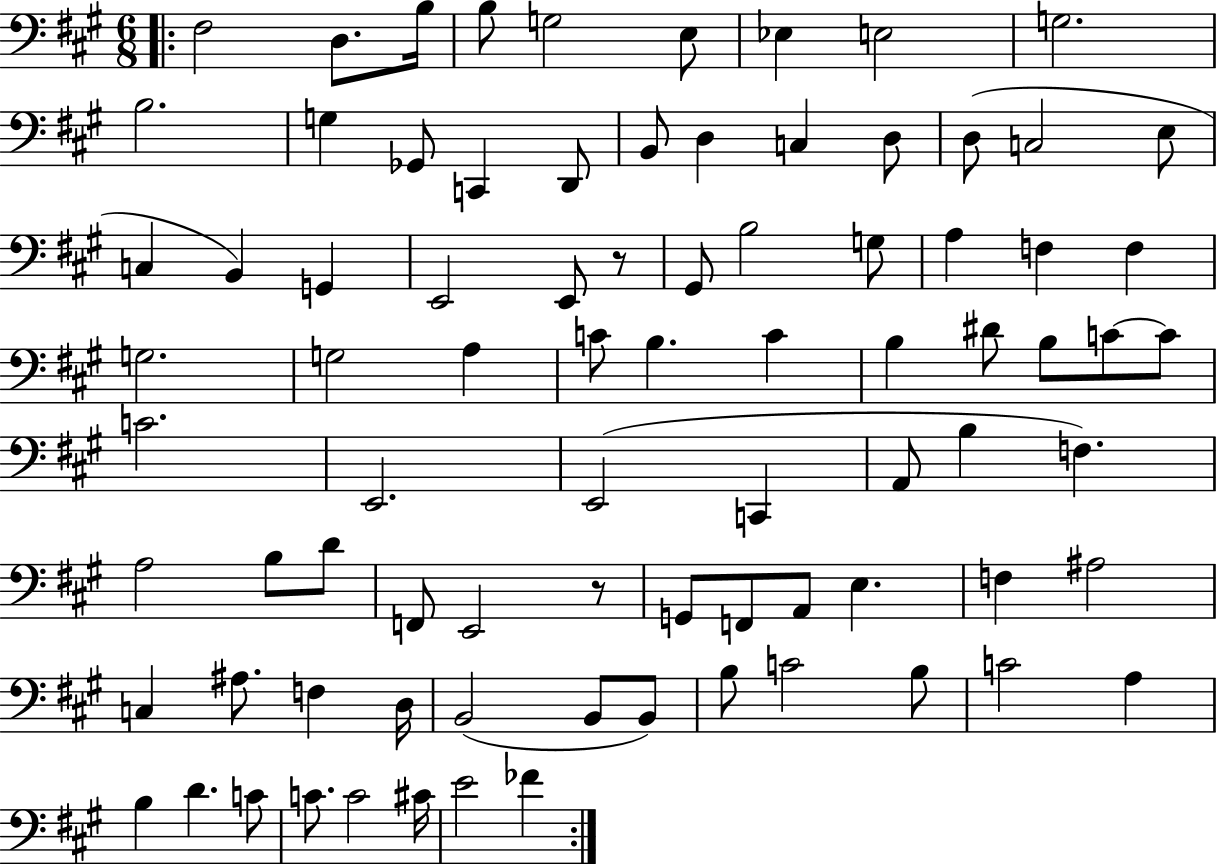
X:1
T:
M:6/8
L:1/8
K:A clef=bass
|: F,4 D,3/2 B,/2 | B, =G,4 E, | _E,2 =E,4 | =G,6 |
B,6 | =G,2 _G,, =C,,2 D,, | B,, D,2 =C,2 D, | (D, =C,4 E, |
=C,2 B,,2) =G,,2 | E,,4 E,, z | G,, B,4 =G, | A,2 =F,2 =F,2 |
=G,6 | =G,4 A,2 | =C B,3 =C2 | B,2 ^D B, =C- =C |
=C6 | E,,6 | (E,,4 =C,,2 | A,, B,2 =F,3) |
A,4 B, D | =F,, E,,4 z | =G,, =F,, A,, E,3 | =F,2 ^A,4 |
=C,2 ^A,3/2 =F,2 D,/2 | (B,,4 B,, B,,) | B, =C4 B, | =C4 A,2 |
B,2 D3 =C | =C3/2 =C4 ^C/2 | E4 _F2 :|